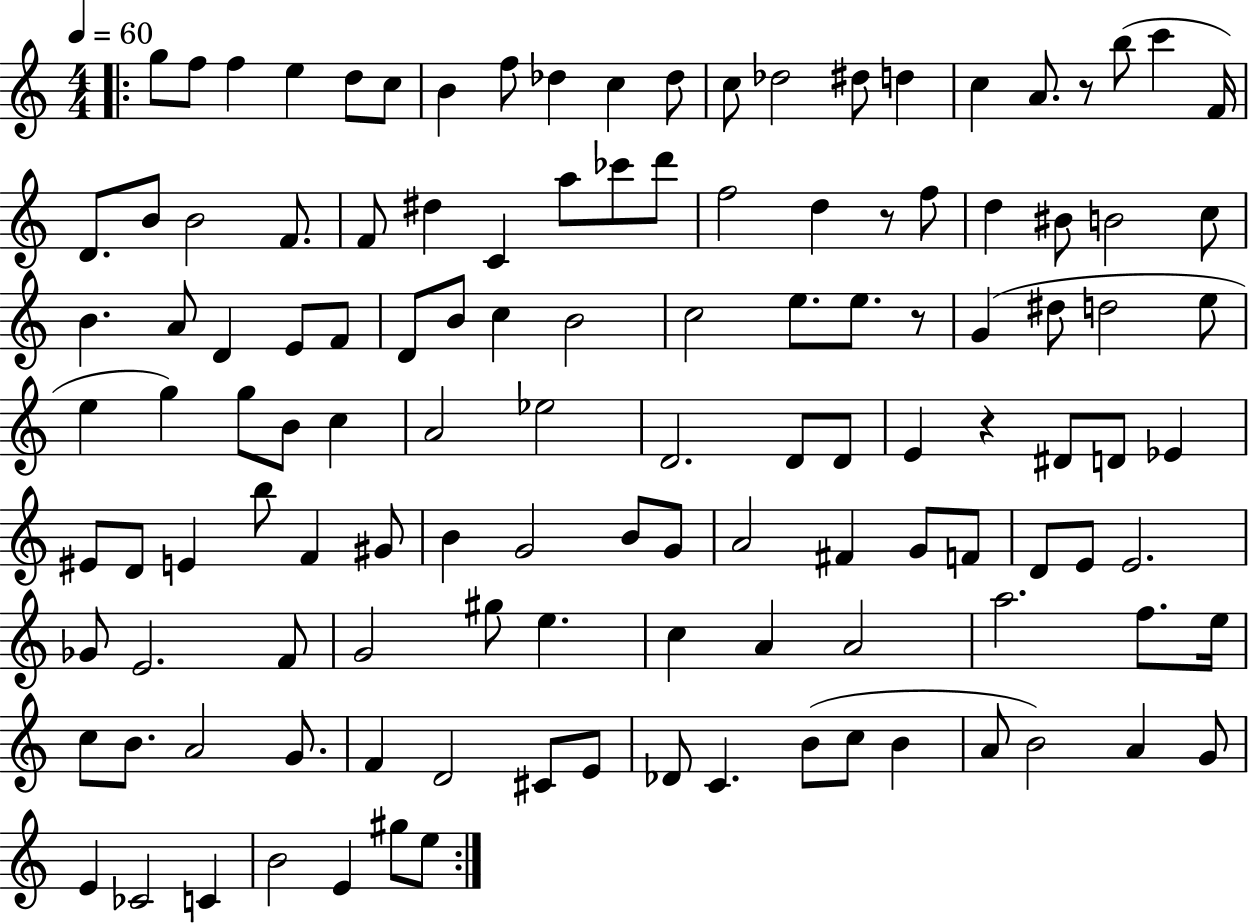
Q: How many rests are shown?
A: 4